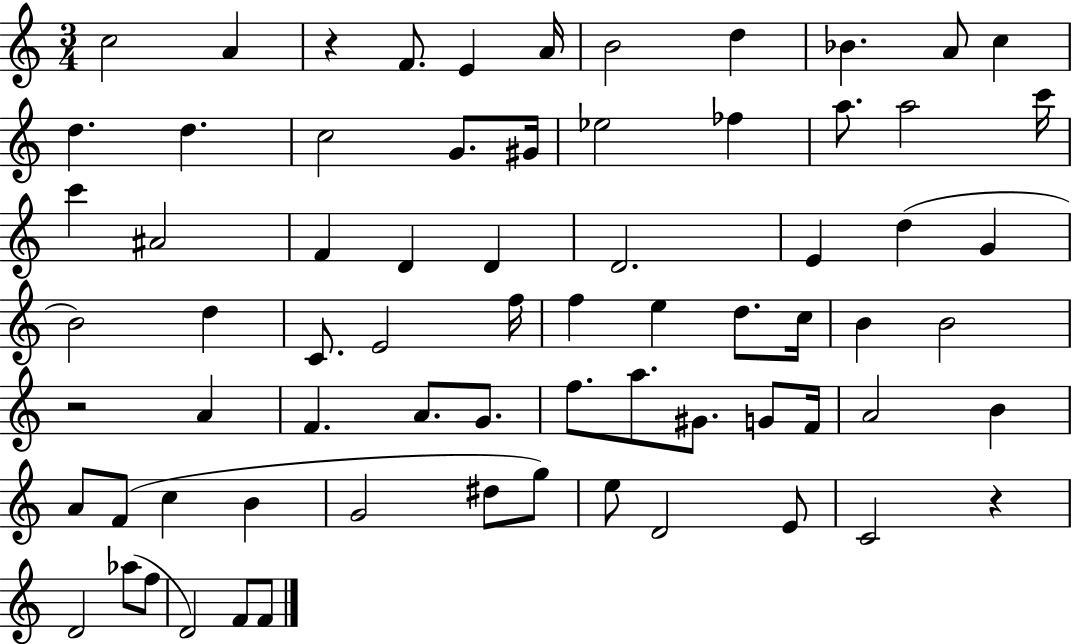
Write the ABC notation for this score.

X:1
T:
M:3/4
L:1/8
K:C
c4 A2 | z2 F3/2 E2 A/2 | B4 d2 | _B3 A c2 |
d3 d3 | c4 G3/2 ^G/2 | _e4 _f2 | a3/2 a4 c'/2 |
c'2 ^A4 | F2 D2 D2 | D6 | E2 (d2 G2 |
B4) d2 | C3/2 E4 f/2 | f2 e2 d3/2 c/2 | B2 B4 |
z4 A2 | F3 A3/2 G3/2 | f3/2 a3/2 ^G3/2 =G F/2 | A4 B2 |
A (F c2 B2 | G4 ^d g) | e D4 E | C4 z2 |
D4 (_a f | D4) F F |]